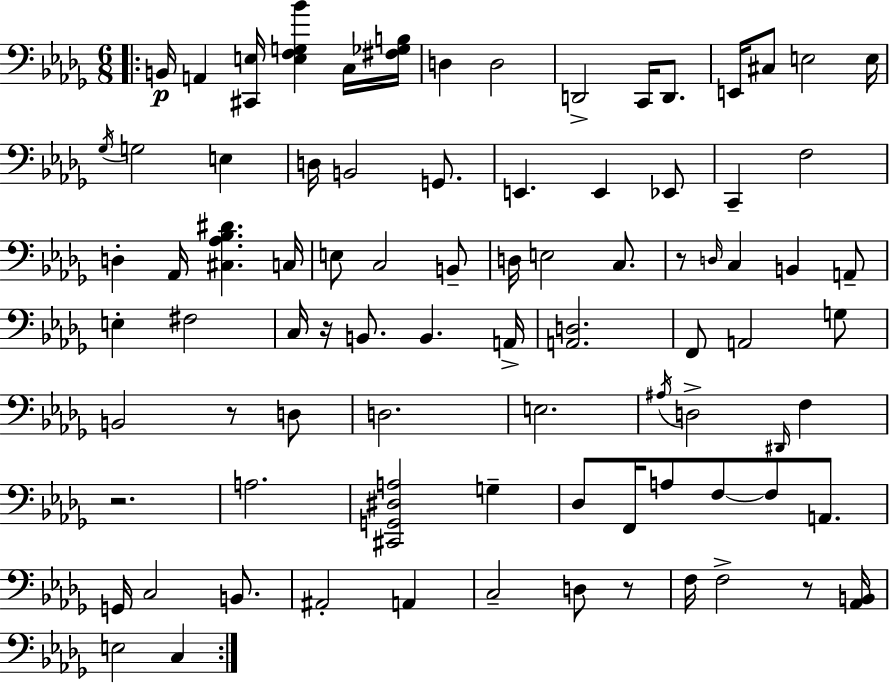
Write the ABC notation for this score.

X:1
T:
M:6/8
L:1/8
K:Bbm clef=bass
|: !p!=B,,/2 =A,,2 [^C,,=E,]/2 [=E,F,=G,_B]2 =C,/2 [^F,_G,=B,]/2 | =D,2 =D,4 | !accent!=D,,4 C,,/2 =D,,3/2 | =E,,/2 ^C, =E,4 =E,/2 |
{/G,/2} =G,4 =E,2 | =D,/2 =B,,4 =G,,3/2 | =E,,3 =E,,2 _E,, | !tenuto!C,,2 F,4 |
.=D,2 A,,/2 [^C,A,B,^D]3 =C,/2 | =E, C,4 !tenuto!=B,, | =D,/2 =E,4 C,3/2 | z {=D,/2} C,2 =B,,2 !tenuto!=A,, |
.=E,2 ^F,4 | C,/2 z/2 =B,,3/2 =B,,3 !accent!=A,,/2 | [=A,,=D,]6 | F,, =A,,4 =G, |
=B,,4 z =D, | =D,6 | =E,6 | {/^A,/2} !accent!=D,4 {^D,,/2} F,2 |
z6 | =A,6 | [^C,,=G,,^D,=A,]4 !tenuto!=G,2 | D, F,,/2 =A, F,- F, =A,,3/2 |
=G,,/2 C,4 =B,,3/2 | .^A,,4 =A,,2 | !tenuto!C,4 =D, z | F,/2 !accent!F,4 z [A,,=B,,]/2 |
=E,4 C,2 :|